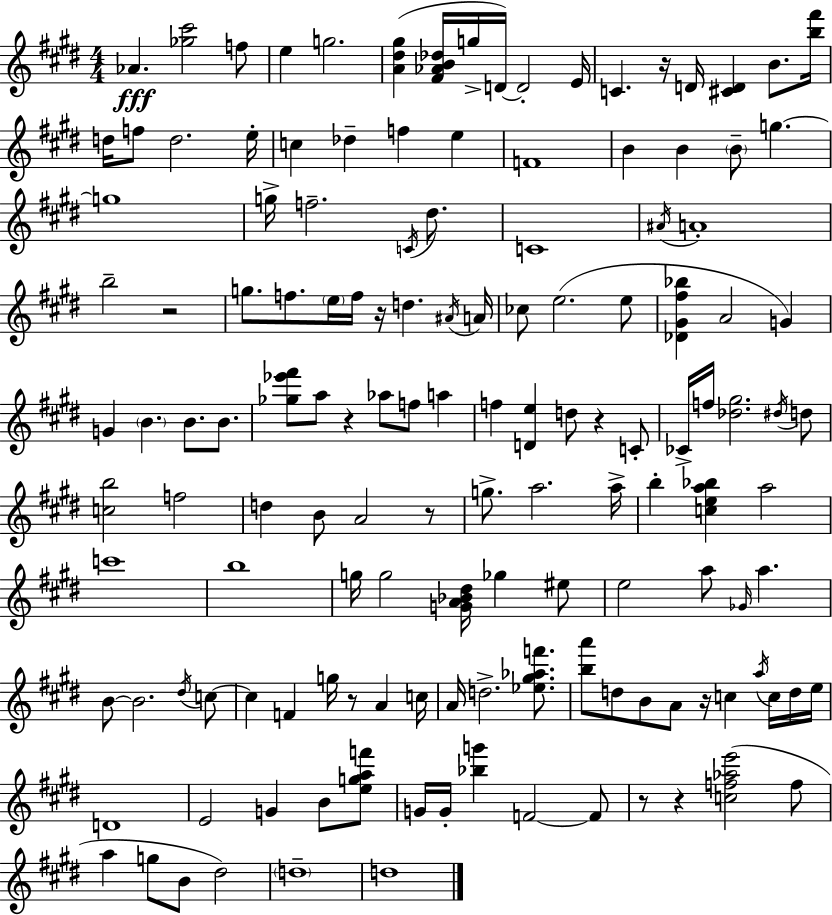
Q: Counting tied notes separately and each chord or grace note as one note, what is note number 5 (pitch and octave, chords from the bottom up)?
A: G5